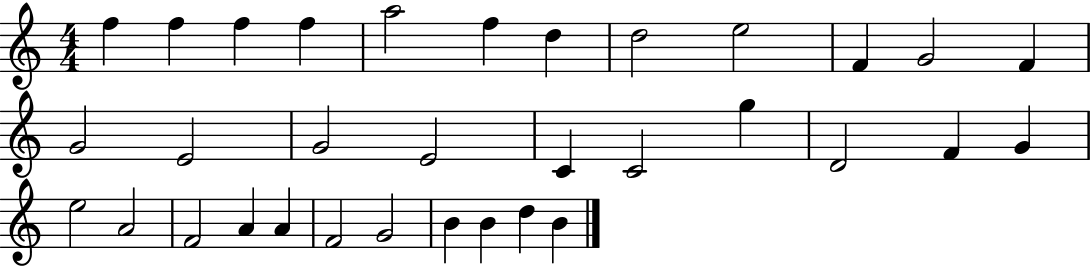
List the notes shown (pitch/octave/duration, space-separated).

F5/q F5/q F5/q F5/q A5/h F5/q D5/q D5/h E5/h F4/q G4/h F4/q G4/h E4/h G4/h E4/h C4/q C4/h G5/q D4/h F4/q G4/q E5/h A4/h F4/h A4/q A4/q F4/h G4/h B4/q B4/q D5/q B4/q